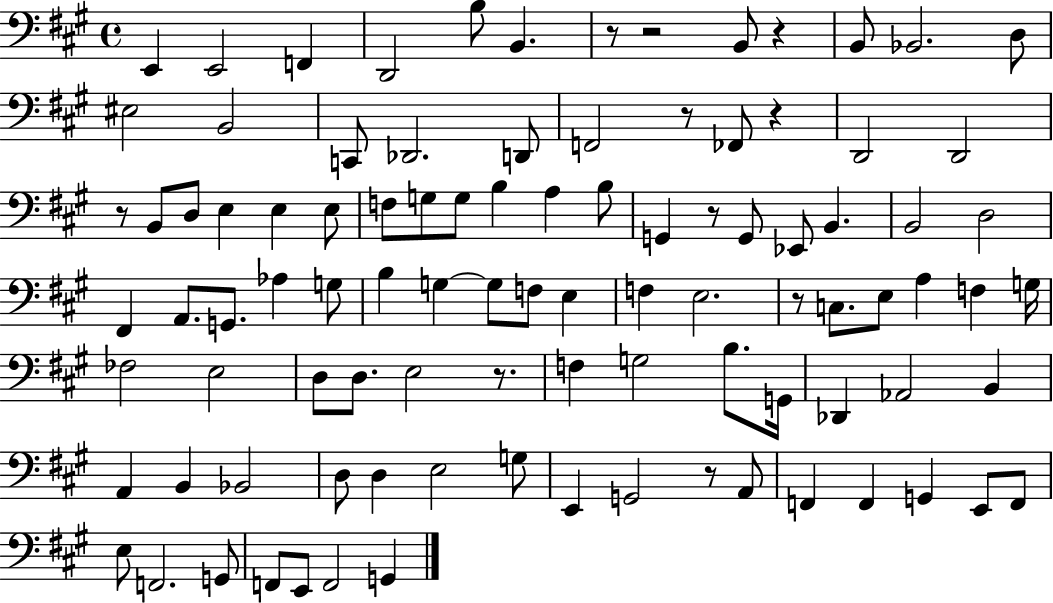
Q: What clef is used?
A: bass